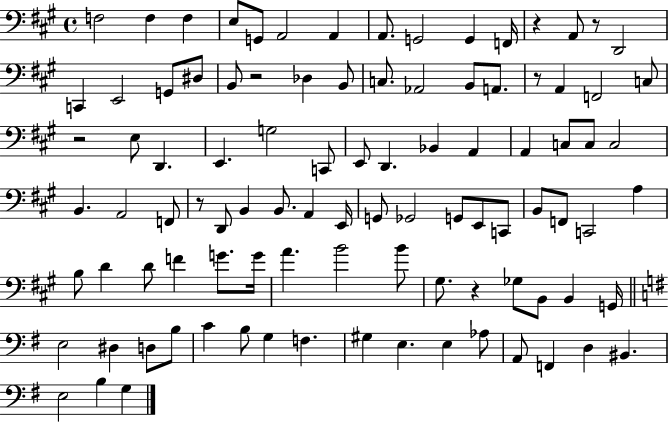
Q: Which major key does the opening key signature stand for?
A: A major